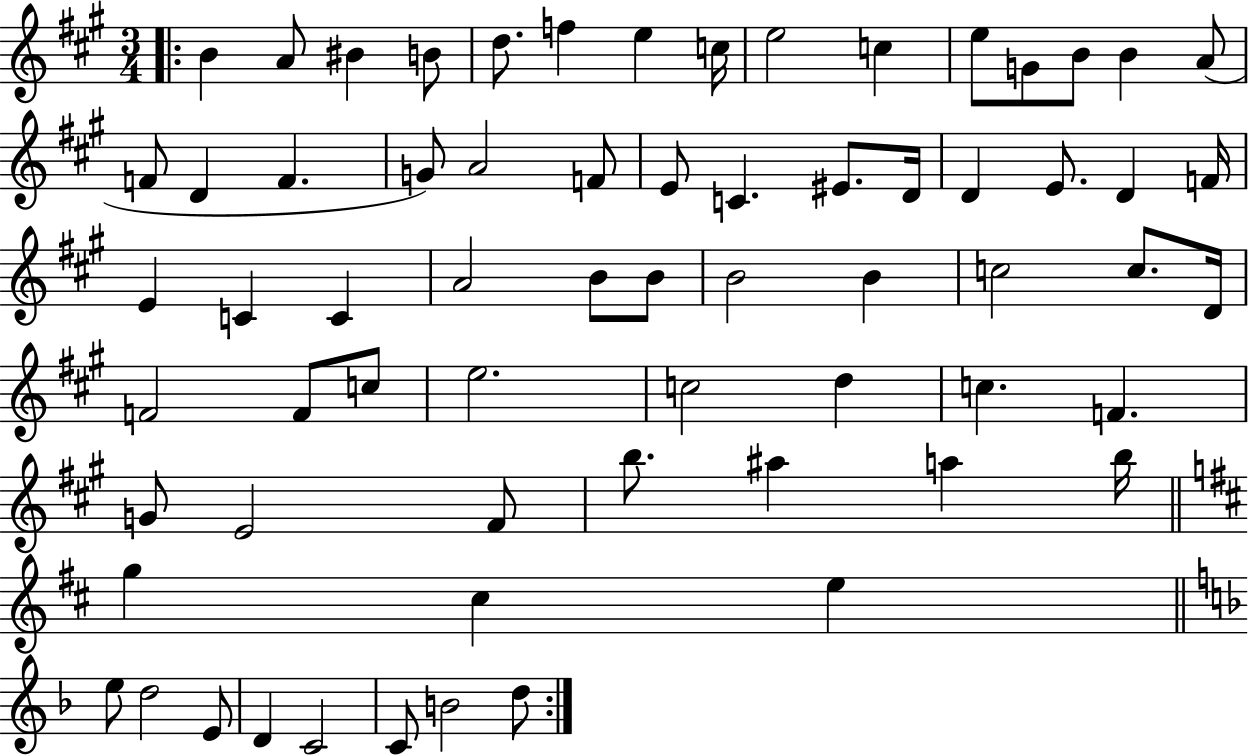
B4/q A4/e B#4/q B4/e D5/e. F5/q E5/q C5/s E5/h C5/q E5/e G4/e B4/e B4/q A4/e F4/e D4/q F4/q. G4/e A4/h F4/e E4/e C4/q. E#4/e. D4/s D4/q E4/e. D4/q F4/s E4/q C4/q C4/q A4/h B4/e B4/e B4/h B4/q C5/h C5/e. D4/s F4/h F4/e C5/e E5/h. C5/h D5/q C5/q. F4/q. G4/e E4/h F#4/e B5/e. A#5/q A5/q B5/s G5/q C#5/q E5/q E5/e D5/h E4/e D4/q C4/h C4/e B4/h D5/e